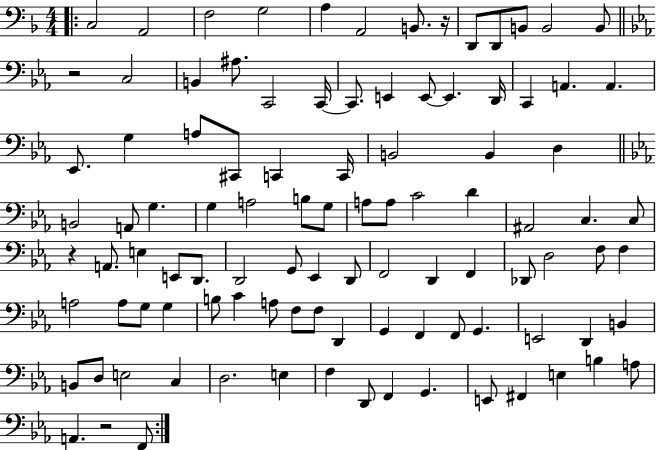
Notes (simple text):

C3/h A2/h F3/h G3/h A3/q A2/h B2/e. R/s D2/e D2/e B2/e B2/h B2/e R/h C3/h B2/q A#3/e. C2/h C2/s C2/e. E2/q E2/e E2/q. D2/s C2/q A2/q. A2/q. Eb2/e. G3/q A3/e C#2/e C2/q C2/s B2/h B2/q D3/q B2/h A2/e G3/q. G3/q A3/h B3/e G3/e A3/e A3/e C4/h D4/q A#2/h C3/q. C3/e R/q A2/e. E3/q E2/e D2/e. D2/h G2/e Eb2/q D2/e F2/h D2/q F2/q Db2/e D3/h F3/e F3/q A3/h A3/e G3/e G3/q B3/e C4/q A3/e F3/e F3/e D2/q G2/q F2/q F2/e G2/q. E2/h D2/q B2/q B2/e D3/e E3/h C3/q D3/h. E3/q F3/q D2/e F2/q G2/q. E2/e F#2/q E3/q B3/q A3/e A2/q. R/h F2/e